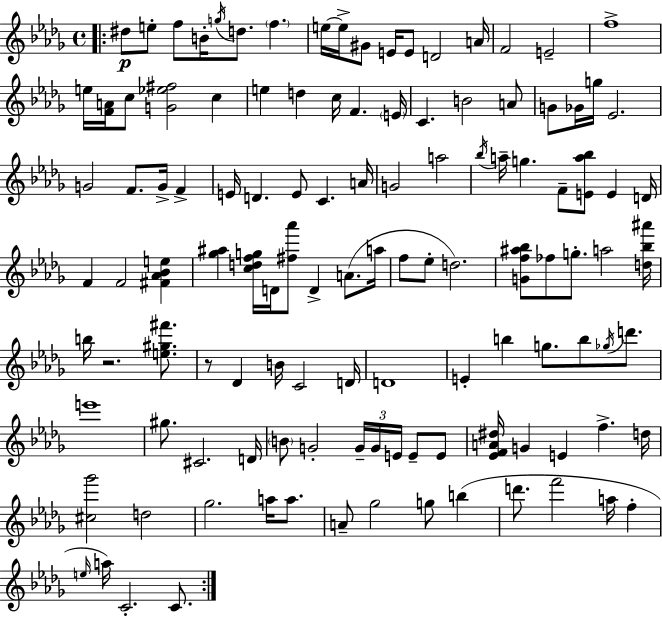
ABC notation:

X:1
T:
M:C
L:1/8
K:Bbm
|: !p!^d .=e f .=B/2 {/=g/2} =d3/2 f3 | =e/2- !accent!=e/2 ^G =E/2 =E =D4 =A/2 | F4 !tenuto!=E4 | !accent!f8 |
=e/2 [F=A]/2 c [=G_e^f]4 c2 | =e2 =d2 c/2 F3 =E/2 | C3 =B4 =A | =G _G/2 =g/2 E6 |
=G4 F3/2 !accent!=G/2 !accent!F2 | =E/2 =D3 =E C3 =A/2 | =G4 =a4 | {/b/2} !tenuto!=a/2 =g3 !tenuto!F [=E=ab] =E2 =D/2 |
F2 F4 [^FAB=e]2 | [g^a]2 [c=df=g]/2 =D/2 [^f_a'] !accent!=D2 (=A3/2 =a/2 | f .e =d6) | [=Gf^ab] _f .=g3/2 =a4 [=db^a']/2 |
=b/2 z6 [=e^g^f']3/2 | z D2 =B/2 C4 =D/2 | =D8 | .=E2 =b2 =g3/2 =b {/_g/2} =d'3/2 |
=e'8 | ^g3/2 ^C6 =D/2 | =B .=G4 (3!tenuto!=G/2 =G/2 =E/2 !tenuto!=E =E | [EF=A^d]/2 =G2 =E2 !accent!f3 =d/2 |
[^cg']4 =d4 | g6 =a/2 =a3/2 | !tenuto!=A g4 =g (=b2 | =d'3/2 f'4 =a/2 .f2 |
{=e/2} =a/2) .C6 C3/2 :|